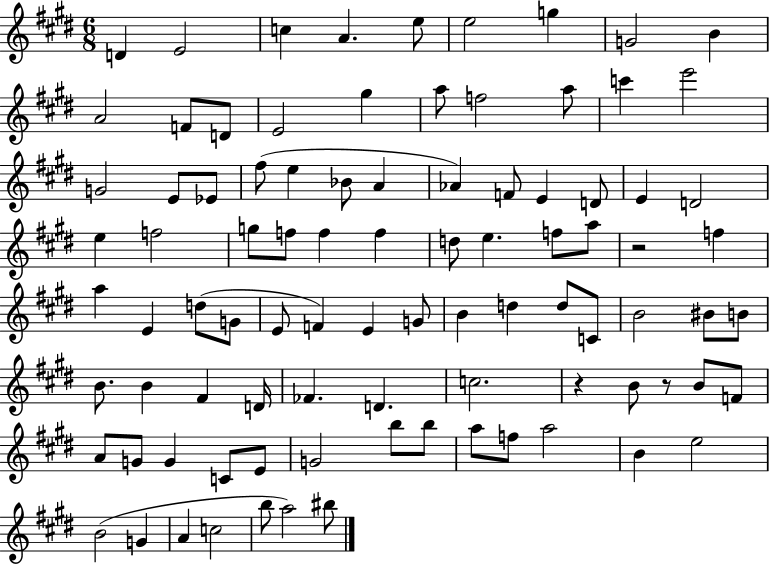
{
  \clef treble
  \numericTimeSignature
  \time 6/8
  \key e \major
  d'4 e'2 | c''4 a'4. e''8 | e''2 g''4 | g'2 b'4 | \break a'2 f'8 d'8 | e'2 gis''4 | a''8 f''2 a''8 | c'''4 e'''2 | \break g'2 e'8 ees'8 | fis''8( e''4 bes'8 a'4 | aes'4) f'8 e'4 d'8 | e'4 d'2 | \break e''4 f''2 | g''8 f''8 f''4 f''4 | d''8 e''4. f''8 a''8 | r2 f''4 | \break a''4 e'4 d''8( g'8 | e'8 f'4) e'4 g'8 | b'4 d''4 d''8 c'8 | b'2 bis'8 b'8 | \break b'8. b'4 fis'4 d'16 | fes'4. d'4. | c''2. | r4 b'8 r8 b'8 f'8 | \break a'8 g'8 g'4 c'8 e'8 | g'2 b''8 b''8 | a''8 f''8 a''2 | b'4 e''2 | \break b'2( g'4 | a'4 c''2 | b''8 a''2) bis''8 | \bar "|."
}